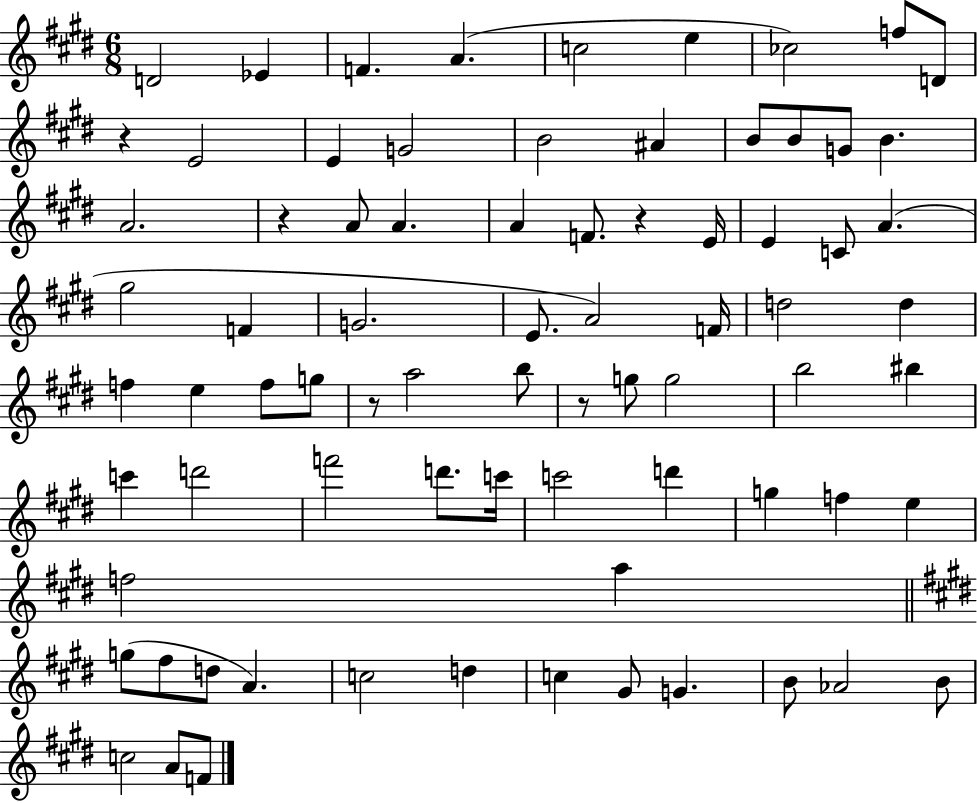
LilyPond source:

{
  \clef treble
  \numericTimeSignature
  \time 6/8
  \key e \major
  d'2 ees'4 | f'4. a'4.( | c''2 e''4 | ces''2) f''8 d'8 | \break r4 e'2 | e'4 g'2 | b'2 ais'4 | b'8 b'8 g'8 b'4. | \break a'2. | r4 a'8 a'4. | a'4 f'8. r4 e'16 | e'4 c'8 a'4.( | \break gis''2 f'4 | g'2. | e'8. a'2) f'16 | d''2 d''4 | \break f''4 e''4 f''8 g''8 | r8 a''2 b''8 | r8 g''8 g''2 | b''2 bis''4 | \break c'''4 d'''2 | f'''2 d'''8. c'''16 | c'''2 d'''4 | g''4 f''4 e''4 | \break f''2 a''4 | \bar "||" \break \key e \major g''8( fis''8 d''8 a'4.) | c''2 d''4 | c''4 gis'8 g'4. | b'8 aes'2 b'8 | \break c''2 a'8 f'8 | \bar "|."
}